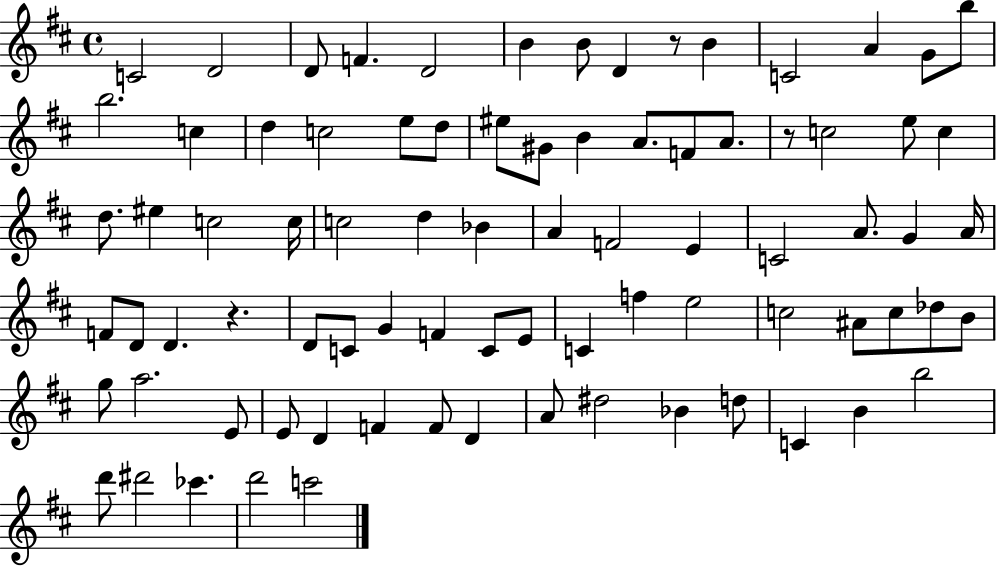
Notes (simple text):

C4/h D4/h D4/e F4/q. D4/h B4/q B4/e D4/q R/e B4/q C4/h A4/q G4/e B5/e B5/h. C5/q D5/q C5/h E5/e D5/e E#5/e G#4/e B4/q A4/e. F4/e A4/e. R/e C5/h E5/e C5/q D5/e. E#5/q C5/h C5/s C5/h D5/q Bb4/q A4/q F4/h E4/q C4/h A4/e. G4/q A4/s F4/e D4/e D4/q. R/q. D4/e C4/e G4/q F4/q C4/e E4/e C4/q F5/q E5/h C5/h A#4/e C5/e Db5/e B4/e G5/e A5/h. E4/e E4/e D4/q F4/q F4/e D4/q A4/e D#5/h Bb4/q D5/e C4/q B4/q B5/h D6/e D#6/h Cb6/q. D6/h C6/h